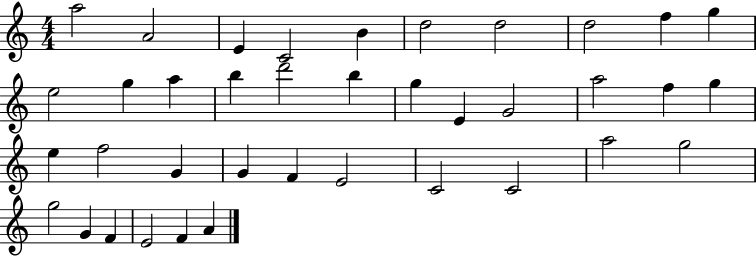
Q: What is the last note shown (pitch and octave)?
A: A4